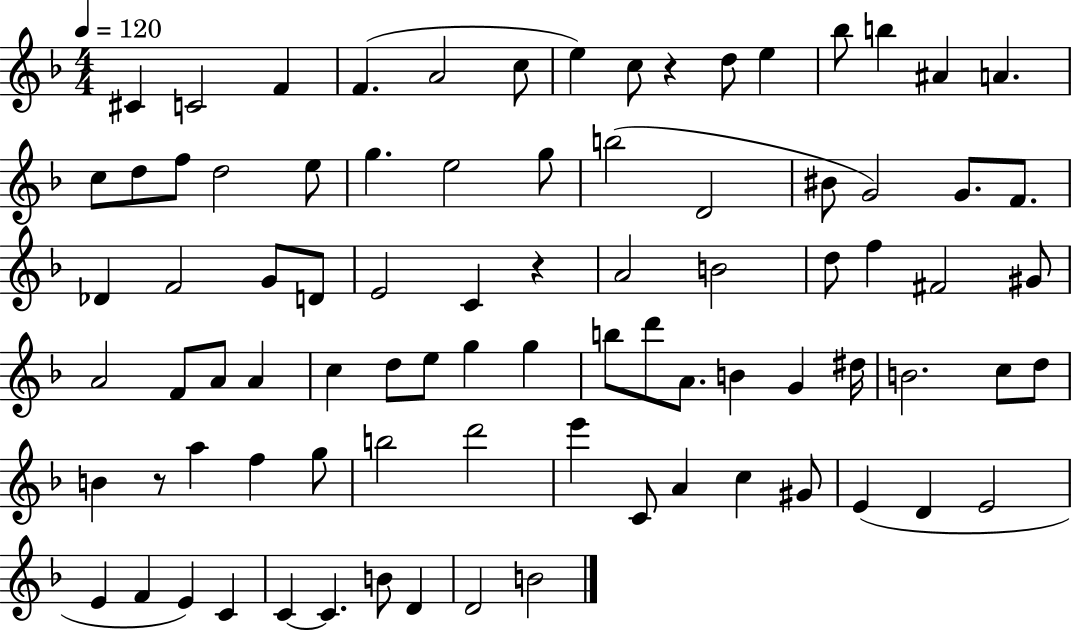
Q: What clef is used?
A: treble